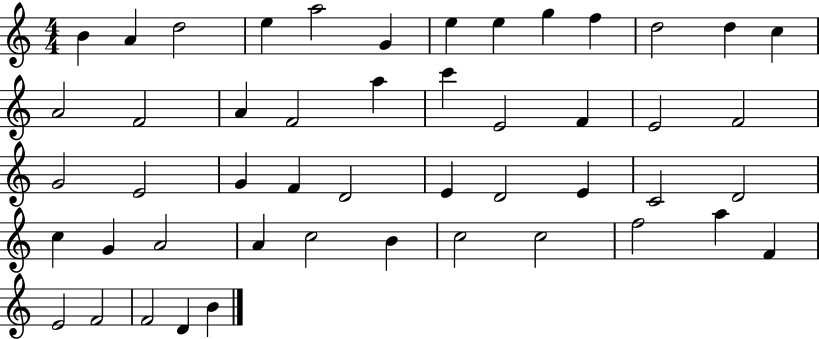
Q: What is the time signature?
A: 4/4